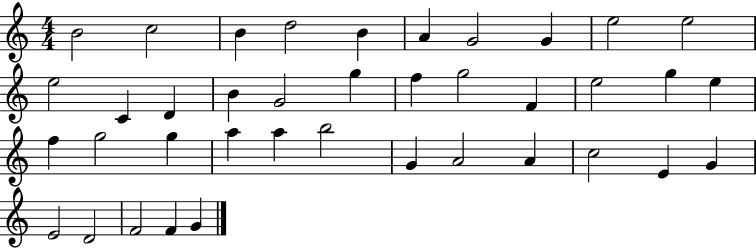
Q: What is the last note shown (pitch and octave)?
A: G4